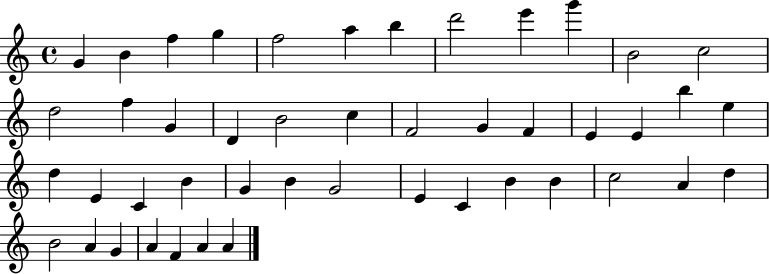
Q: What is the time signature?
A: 4/4